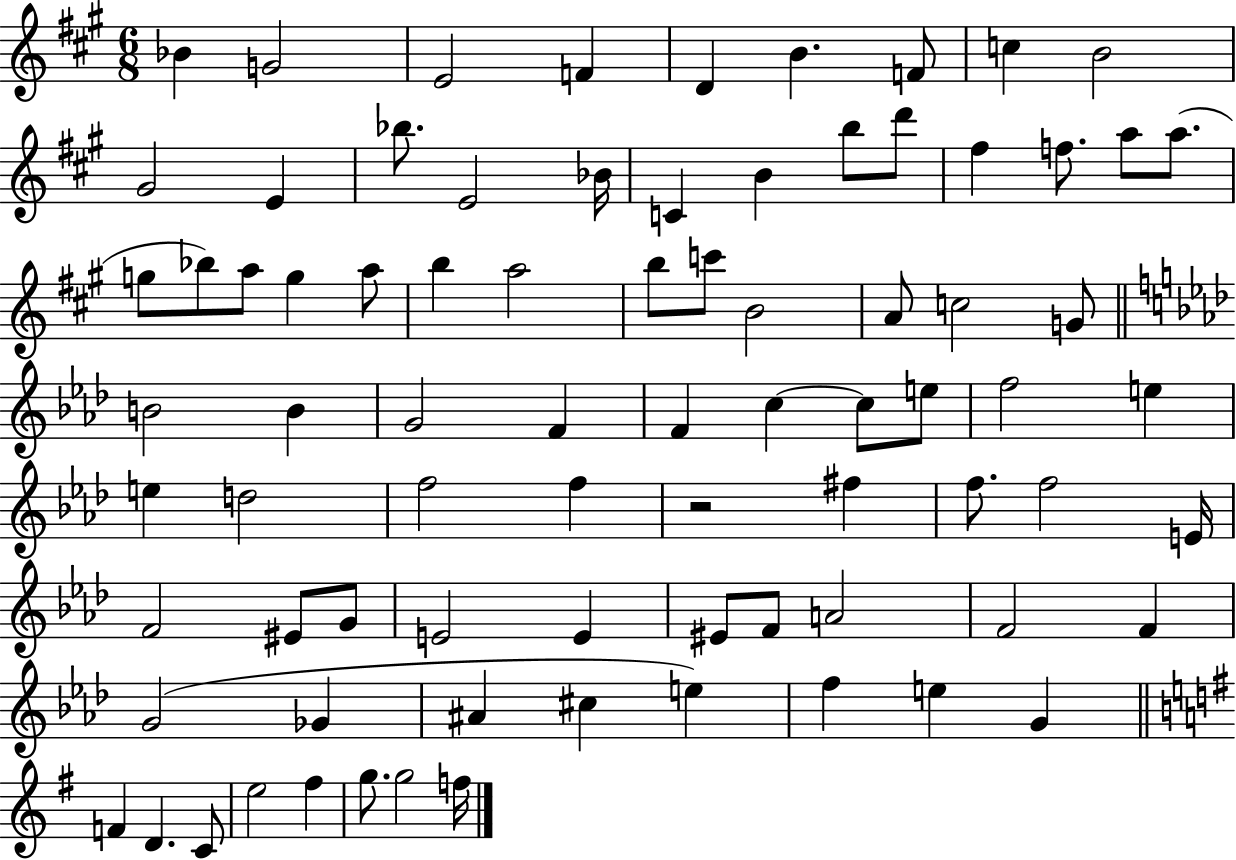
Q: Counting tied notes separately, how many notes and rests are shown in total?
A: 80